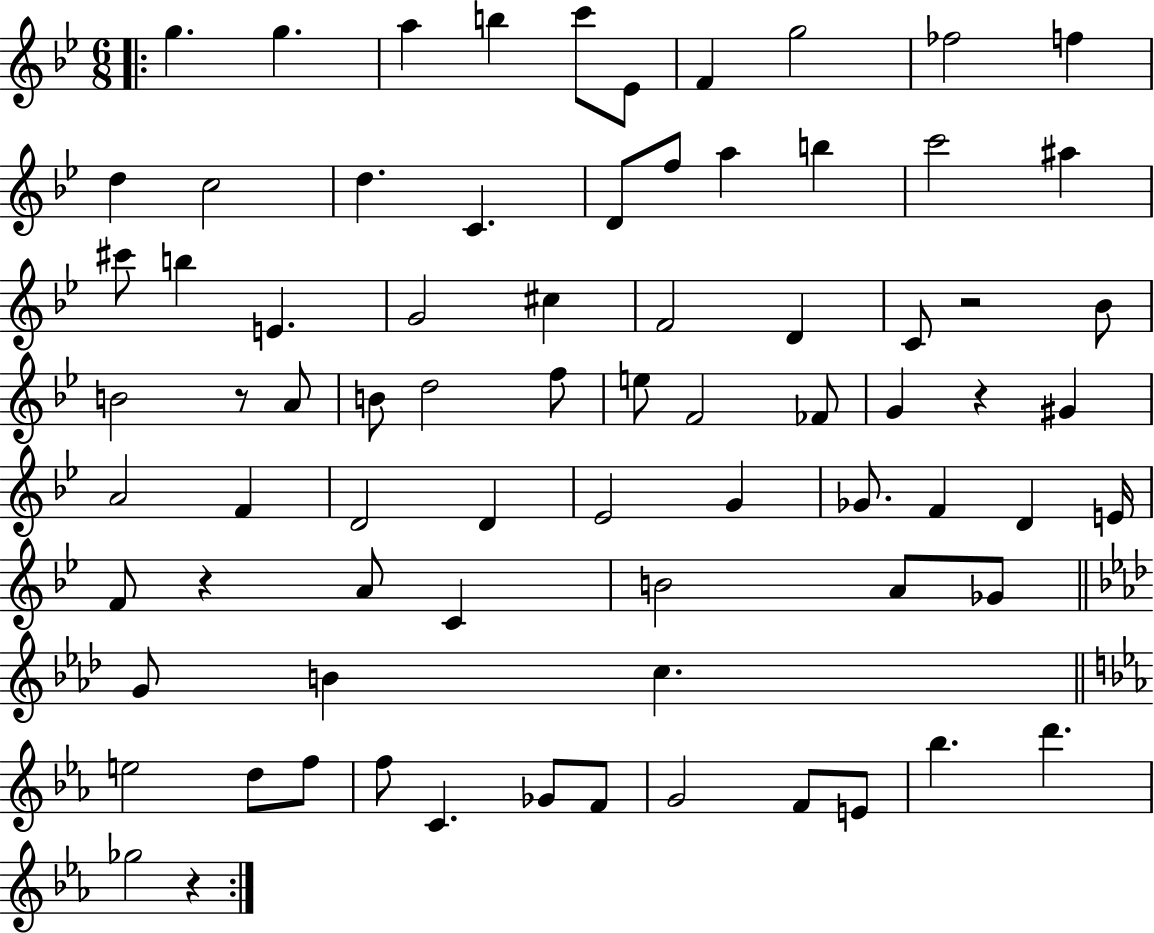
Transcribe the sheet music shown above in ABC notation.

X:1
T:
M:6/8
L:1/8
K:Bb
|: g3 g3 | a2 =b2 c' E | F2 g4 | _f4 =f2 |
d2 c4 | d3 C3 | D f a2 =b2 | c'4 ^a2 |
^c' =b2 =E3 | G4 ^c2 | F4 D2 | C z4 B |
=B4 z A | =B d4 f | =e F4 _F | G2 z2 ^G2 |
A4 F2 | D4 D2 | E4 G2 | _G3/2 F2 D2 =E/2 |
F z2 A C2 | =B4 A _G ||
K:Ab
G =B2 c3 ||
K:Cm
=e4 d f | f C3 _G F | G4 F =E | b3 d'3 |
_g4 z2 :|